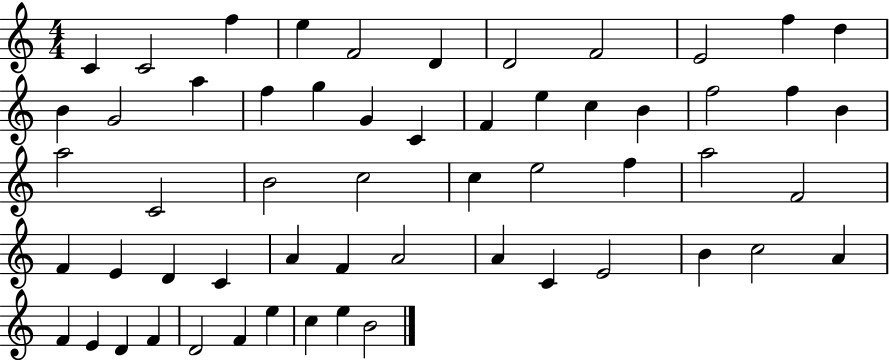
X:1
T:
M:4/4
L:1/8
K:C
C2 C4 f2 | e2 F4 D2 | D4 F4 | E4 f2 d2 |
B2 G4 a2 | f2 g2 G2 C2 | F2 e2 c2 B2 | f4 f2 B2 |
a4 C4 | B4 c4 | c2 e4 f2 | a4 F4 |
F2 E2 D2 C2 | A2 F2 A4 | A2 C2 E4 | B2 c4 A2 |
F2 E2 D2 F2 | D4 F2 e2 | c2 e2 B4 |]